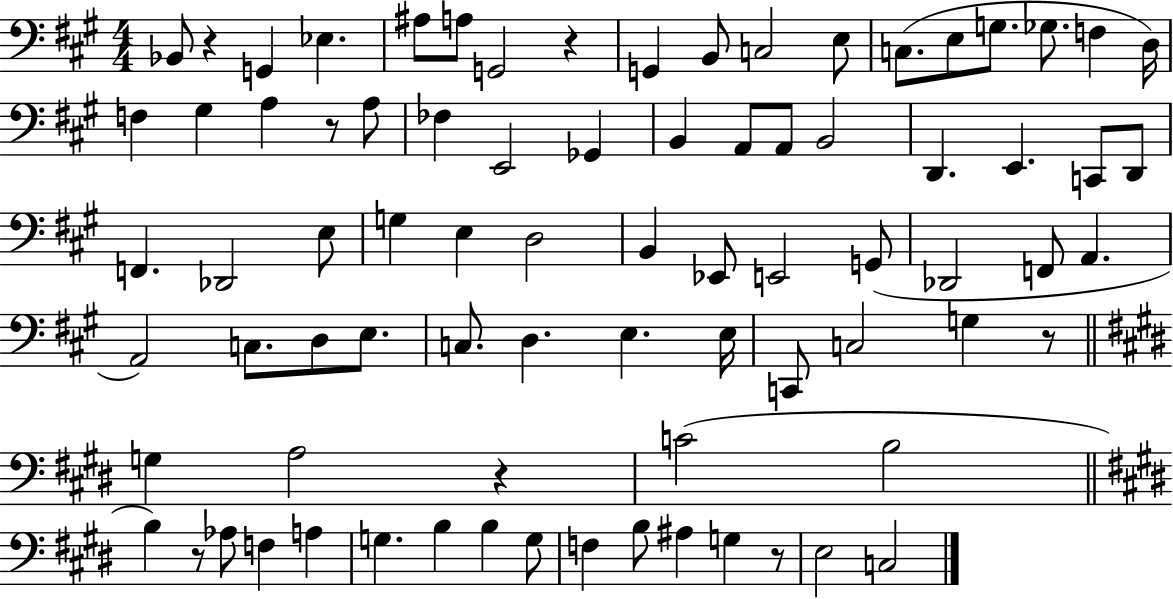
{
  \clef bass
  \numericTimeSignature
  \time 4/4
  \key a \major
  bes,8 r4 g,4 ees4. | ais8 a8 g,2 r4 | g,4 b,8 c2 e8 | c8.( e8 g8. ges8. f4 d16) | \break f4 gis4 a4 r8 a8 | fes4 e,2 ges,4 | b,4 a,8 a,8 b,2 | d,4. e,4. c,8 d,8 | \break f,4. des,2 e8 | g4 e4 d2 | b,4 ees,8 e,2 g,8( | des,2 f,8 a,4. | \break a,2) c8. d8 e8. | c8. d4. e4. e16 | c,8 c2 g4 r8 | \bar "||" \break \key e \major g4 a2 r4 | c'2( b2 | \bar "||" \break \key e \major b4) r8 aes8 f4 a4 | g4. b4 b4 g8 | f4 b8 ais4 g4 r8 | e2 c2 | \break \bar "|."
}